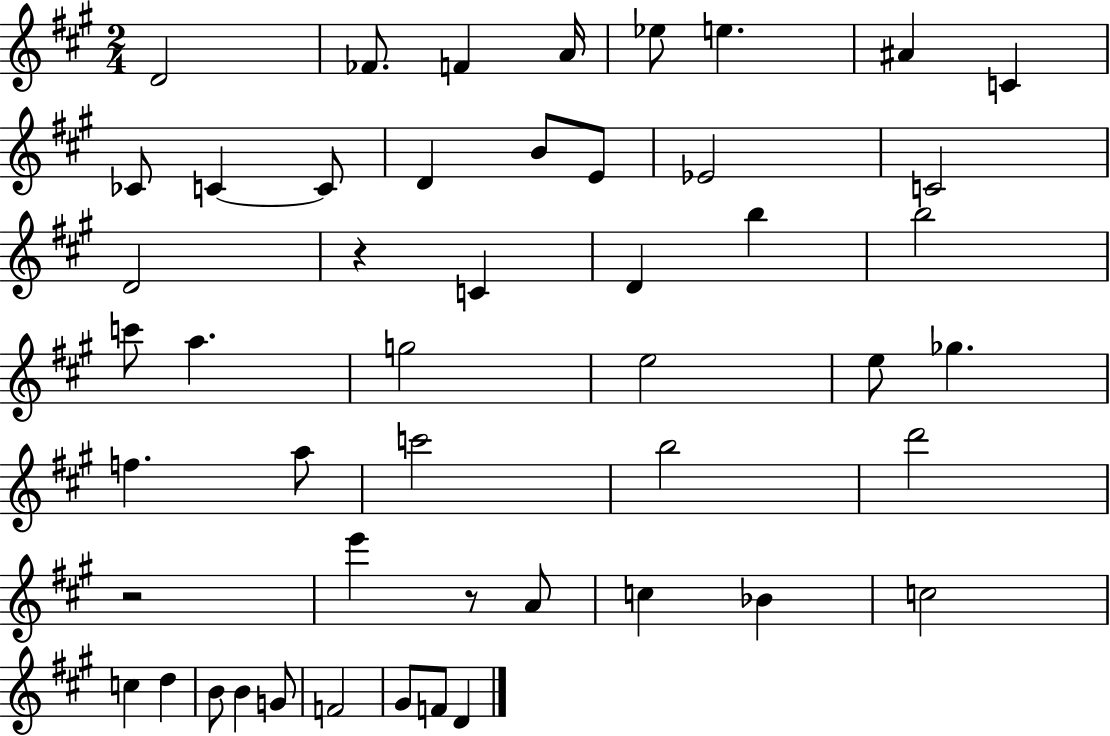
D4/h Fb4/e. F4/q A4/s Eb5/e E5/q. A#4/q C4/q Cb4/e C4/q C4/e D4/q B4/e E4/e Eb4/h C4/h D4/h R/q C4/q D4/q B5/q B5/h C6/e A5/q. G5/h E5/h E5/e Gb5/q. F5/q. A5/e C6/h B5/h D6/h R/h E6/q R/e A4/e C5/q Bb4/q C5/h C5/q D5/q B4/e B4/q G4/e F4/h G#4/e F4/e D4/q